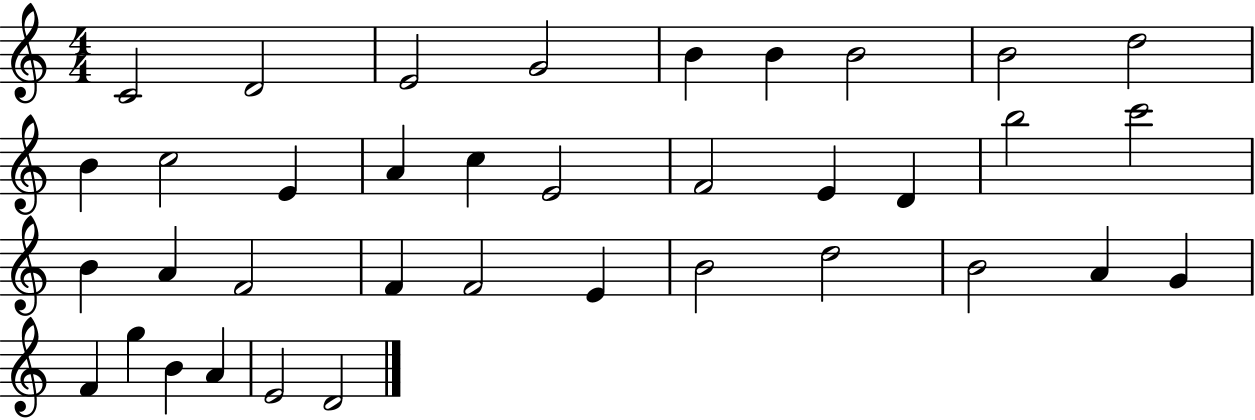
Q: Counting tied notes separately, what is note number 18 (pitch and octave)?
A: D4